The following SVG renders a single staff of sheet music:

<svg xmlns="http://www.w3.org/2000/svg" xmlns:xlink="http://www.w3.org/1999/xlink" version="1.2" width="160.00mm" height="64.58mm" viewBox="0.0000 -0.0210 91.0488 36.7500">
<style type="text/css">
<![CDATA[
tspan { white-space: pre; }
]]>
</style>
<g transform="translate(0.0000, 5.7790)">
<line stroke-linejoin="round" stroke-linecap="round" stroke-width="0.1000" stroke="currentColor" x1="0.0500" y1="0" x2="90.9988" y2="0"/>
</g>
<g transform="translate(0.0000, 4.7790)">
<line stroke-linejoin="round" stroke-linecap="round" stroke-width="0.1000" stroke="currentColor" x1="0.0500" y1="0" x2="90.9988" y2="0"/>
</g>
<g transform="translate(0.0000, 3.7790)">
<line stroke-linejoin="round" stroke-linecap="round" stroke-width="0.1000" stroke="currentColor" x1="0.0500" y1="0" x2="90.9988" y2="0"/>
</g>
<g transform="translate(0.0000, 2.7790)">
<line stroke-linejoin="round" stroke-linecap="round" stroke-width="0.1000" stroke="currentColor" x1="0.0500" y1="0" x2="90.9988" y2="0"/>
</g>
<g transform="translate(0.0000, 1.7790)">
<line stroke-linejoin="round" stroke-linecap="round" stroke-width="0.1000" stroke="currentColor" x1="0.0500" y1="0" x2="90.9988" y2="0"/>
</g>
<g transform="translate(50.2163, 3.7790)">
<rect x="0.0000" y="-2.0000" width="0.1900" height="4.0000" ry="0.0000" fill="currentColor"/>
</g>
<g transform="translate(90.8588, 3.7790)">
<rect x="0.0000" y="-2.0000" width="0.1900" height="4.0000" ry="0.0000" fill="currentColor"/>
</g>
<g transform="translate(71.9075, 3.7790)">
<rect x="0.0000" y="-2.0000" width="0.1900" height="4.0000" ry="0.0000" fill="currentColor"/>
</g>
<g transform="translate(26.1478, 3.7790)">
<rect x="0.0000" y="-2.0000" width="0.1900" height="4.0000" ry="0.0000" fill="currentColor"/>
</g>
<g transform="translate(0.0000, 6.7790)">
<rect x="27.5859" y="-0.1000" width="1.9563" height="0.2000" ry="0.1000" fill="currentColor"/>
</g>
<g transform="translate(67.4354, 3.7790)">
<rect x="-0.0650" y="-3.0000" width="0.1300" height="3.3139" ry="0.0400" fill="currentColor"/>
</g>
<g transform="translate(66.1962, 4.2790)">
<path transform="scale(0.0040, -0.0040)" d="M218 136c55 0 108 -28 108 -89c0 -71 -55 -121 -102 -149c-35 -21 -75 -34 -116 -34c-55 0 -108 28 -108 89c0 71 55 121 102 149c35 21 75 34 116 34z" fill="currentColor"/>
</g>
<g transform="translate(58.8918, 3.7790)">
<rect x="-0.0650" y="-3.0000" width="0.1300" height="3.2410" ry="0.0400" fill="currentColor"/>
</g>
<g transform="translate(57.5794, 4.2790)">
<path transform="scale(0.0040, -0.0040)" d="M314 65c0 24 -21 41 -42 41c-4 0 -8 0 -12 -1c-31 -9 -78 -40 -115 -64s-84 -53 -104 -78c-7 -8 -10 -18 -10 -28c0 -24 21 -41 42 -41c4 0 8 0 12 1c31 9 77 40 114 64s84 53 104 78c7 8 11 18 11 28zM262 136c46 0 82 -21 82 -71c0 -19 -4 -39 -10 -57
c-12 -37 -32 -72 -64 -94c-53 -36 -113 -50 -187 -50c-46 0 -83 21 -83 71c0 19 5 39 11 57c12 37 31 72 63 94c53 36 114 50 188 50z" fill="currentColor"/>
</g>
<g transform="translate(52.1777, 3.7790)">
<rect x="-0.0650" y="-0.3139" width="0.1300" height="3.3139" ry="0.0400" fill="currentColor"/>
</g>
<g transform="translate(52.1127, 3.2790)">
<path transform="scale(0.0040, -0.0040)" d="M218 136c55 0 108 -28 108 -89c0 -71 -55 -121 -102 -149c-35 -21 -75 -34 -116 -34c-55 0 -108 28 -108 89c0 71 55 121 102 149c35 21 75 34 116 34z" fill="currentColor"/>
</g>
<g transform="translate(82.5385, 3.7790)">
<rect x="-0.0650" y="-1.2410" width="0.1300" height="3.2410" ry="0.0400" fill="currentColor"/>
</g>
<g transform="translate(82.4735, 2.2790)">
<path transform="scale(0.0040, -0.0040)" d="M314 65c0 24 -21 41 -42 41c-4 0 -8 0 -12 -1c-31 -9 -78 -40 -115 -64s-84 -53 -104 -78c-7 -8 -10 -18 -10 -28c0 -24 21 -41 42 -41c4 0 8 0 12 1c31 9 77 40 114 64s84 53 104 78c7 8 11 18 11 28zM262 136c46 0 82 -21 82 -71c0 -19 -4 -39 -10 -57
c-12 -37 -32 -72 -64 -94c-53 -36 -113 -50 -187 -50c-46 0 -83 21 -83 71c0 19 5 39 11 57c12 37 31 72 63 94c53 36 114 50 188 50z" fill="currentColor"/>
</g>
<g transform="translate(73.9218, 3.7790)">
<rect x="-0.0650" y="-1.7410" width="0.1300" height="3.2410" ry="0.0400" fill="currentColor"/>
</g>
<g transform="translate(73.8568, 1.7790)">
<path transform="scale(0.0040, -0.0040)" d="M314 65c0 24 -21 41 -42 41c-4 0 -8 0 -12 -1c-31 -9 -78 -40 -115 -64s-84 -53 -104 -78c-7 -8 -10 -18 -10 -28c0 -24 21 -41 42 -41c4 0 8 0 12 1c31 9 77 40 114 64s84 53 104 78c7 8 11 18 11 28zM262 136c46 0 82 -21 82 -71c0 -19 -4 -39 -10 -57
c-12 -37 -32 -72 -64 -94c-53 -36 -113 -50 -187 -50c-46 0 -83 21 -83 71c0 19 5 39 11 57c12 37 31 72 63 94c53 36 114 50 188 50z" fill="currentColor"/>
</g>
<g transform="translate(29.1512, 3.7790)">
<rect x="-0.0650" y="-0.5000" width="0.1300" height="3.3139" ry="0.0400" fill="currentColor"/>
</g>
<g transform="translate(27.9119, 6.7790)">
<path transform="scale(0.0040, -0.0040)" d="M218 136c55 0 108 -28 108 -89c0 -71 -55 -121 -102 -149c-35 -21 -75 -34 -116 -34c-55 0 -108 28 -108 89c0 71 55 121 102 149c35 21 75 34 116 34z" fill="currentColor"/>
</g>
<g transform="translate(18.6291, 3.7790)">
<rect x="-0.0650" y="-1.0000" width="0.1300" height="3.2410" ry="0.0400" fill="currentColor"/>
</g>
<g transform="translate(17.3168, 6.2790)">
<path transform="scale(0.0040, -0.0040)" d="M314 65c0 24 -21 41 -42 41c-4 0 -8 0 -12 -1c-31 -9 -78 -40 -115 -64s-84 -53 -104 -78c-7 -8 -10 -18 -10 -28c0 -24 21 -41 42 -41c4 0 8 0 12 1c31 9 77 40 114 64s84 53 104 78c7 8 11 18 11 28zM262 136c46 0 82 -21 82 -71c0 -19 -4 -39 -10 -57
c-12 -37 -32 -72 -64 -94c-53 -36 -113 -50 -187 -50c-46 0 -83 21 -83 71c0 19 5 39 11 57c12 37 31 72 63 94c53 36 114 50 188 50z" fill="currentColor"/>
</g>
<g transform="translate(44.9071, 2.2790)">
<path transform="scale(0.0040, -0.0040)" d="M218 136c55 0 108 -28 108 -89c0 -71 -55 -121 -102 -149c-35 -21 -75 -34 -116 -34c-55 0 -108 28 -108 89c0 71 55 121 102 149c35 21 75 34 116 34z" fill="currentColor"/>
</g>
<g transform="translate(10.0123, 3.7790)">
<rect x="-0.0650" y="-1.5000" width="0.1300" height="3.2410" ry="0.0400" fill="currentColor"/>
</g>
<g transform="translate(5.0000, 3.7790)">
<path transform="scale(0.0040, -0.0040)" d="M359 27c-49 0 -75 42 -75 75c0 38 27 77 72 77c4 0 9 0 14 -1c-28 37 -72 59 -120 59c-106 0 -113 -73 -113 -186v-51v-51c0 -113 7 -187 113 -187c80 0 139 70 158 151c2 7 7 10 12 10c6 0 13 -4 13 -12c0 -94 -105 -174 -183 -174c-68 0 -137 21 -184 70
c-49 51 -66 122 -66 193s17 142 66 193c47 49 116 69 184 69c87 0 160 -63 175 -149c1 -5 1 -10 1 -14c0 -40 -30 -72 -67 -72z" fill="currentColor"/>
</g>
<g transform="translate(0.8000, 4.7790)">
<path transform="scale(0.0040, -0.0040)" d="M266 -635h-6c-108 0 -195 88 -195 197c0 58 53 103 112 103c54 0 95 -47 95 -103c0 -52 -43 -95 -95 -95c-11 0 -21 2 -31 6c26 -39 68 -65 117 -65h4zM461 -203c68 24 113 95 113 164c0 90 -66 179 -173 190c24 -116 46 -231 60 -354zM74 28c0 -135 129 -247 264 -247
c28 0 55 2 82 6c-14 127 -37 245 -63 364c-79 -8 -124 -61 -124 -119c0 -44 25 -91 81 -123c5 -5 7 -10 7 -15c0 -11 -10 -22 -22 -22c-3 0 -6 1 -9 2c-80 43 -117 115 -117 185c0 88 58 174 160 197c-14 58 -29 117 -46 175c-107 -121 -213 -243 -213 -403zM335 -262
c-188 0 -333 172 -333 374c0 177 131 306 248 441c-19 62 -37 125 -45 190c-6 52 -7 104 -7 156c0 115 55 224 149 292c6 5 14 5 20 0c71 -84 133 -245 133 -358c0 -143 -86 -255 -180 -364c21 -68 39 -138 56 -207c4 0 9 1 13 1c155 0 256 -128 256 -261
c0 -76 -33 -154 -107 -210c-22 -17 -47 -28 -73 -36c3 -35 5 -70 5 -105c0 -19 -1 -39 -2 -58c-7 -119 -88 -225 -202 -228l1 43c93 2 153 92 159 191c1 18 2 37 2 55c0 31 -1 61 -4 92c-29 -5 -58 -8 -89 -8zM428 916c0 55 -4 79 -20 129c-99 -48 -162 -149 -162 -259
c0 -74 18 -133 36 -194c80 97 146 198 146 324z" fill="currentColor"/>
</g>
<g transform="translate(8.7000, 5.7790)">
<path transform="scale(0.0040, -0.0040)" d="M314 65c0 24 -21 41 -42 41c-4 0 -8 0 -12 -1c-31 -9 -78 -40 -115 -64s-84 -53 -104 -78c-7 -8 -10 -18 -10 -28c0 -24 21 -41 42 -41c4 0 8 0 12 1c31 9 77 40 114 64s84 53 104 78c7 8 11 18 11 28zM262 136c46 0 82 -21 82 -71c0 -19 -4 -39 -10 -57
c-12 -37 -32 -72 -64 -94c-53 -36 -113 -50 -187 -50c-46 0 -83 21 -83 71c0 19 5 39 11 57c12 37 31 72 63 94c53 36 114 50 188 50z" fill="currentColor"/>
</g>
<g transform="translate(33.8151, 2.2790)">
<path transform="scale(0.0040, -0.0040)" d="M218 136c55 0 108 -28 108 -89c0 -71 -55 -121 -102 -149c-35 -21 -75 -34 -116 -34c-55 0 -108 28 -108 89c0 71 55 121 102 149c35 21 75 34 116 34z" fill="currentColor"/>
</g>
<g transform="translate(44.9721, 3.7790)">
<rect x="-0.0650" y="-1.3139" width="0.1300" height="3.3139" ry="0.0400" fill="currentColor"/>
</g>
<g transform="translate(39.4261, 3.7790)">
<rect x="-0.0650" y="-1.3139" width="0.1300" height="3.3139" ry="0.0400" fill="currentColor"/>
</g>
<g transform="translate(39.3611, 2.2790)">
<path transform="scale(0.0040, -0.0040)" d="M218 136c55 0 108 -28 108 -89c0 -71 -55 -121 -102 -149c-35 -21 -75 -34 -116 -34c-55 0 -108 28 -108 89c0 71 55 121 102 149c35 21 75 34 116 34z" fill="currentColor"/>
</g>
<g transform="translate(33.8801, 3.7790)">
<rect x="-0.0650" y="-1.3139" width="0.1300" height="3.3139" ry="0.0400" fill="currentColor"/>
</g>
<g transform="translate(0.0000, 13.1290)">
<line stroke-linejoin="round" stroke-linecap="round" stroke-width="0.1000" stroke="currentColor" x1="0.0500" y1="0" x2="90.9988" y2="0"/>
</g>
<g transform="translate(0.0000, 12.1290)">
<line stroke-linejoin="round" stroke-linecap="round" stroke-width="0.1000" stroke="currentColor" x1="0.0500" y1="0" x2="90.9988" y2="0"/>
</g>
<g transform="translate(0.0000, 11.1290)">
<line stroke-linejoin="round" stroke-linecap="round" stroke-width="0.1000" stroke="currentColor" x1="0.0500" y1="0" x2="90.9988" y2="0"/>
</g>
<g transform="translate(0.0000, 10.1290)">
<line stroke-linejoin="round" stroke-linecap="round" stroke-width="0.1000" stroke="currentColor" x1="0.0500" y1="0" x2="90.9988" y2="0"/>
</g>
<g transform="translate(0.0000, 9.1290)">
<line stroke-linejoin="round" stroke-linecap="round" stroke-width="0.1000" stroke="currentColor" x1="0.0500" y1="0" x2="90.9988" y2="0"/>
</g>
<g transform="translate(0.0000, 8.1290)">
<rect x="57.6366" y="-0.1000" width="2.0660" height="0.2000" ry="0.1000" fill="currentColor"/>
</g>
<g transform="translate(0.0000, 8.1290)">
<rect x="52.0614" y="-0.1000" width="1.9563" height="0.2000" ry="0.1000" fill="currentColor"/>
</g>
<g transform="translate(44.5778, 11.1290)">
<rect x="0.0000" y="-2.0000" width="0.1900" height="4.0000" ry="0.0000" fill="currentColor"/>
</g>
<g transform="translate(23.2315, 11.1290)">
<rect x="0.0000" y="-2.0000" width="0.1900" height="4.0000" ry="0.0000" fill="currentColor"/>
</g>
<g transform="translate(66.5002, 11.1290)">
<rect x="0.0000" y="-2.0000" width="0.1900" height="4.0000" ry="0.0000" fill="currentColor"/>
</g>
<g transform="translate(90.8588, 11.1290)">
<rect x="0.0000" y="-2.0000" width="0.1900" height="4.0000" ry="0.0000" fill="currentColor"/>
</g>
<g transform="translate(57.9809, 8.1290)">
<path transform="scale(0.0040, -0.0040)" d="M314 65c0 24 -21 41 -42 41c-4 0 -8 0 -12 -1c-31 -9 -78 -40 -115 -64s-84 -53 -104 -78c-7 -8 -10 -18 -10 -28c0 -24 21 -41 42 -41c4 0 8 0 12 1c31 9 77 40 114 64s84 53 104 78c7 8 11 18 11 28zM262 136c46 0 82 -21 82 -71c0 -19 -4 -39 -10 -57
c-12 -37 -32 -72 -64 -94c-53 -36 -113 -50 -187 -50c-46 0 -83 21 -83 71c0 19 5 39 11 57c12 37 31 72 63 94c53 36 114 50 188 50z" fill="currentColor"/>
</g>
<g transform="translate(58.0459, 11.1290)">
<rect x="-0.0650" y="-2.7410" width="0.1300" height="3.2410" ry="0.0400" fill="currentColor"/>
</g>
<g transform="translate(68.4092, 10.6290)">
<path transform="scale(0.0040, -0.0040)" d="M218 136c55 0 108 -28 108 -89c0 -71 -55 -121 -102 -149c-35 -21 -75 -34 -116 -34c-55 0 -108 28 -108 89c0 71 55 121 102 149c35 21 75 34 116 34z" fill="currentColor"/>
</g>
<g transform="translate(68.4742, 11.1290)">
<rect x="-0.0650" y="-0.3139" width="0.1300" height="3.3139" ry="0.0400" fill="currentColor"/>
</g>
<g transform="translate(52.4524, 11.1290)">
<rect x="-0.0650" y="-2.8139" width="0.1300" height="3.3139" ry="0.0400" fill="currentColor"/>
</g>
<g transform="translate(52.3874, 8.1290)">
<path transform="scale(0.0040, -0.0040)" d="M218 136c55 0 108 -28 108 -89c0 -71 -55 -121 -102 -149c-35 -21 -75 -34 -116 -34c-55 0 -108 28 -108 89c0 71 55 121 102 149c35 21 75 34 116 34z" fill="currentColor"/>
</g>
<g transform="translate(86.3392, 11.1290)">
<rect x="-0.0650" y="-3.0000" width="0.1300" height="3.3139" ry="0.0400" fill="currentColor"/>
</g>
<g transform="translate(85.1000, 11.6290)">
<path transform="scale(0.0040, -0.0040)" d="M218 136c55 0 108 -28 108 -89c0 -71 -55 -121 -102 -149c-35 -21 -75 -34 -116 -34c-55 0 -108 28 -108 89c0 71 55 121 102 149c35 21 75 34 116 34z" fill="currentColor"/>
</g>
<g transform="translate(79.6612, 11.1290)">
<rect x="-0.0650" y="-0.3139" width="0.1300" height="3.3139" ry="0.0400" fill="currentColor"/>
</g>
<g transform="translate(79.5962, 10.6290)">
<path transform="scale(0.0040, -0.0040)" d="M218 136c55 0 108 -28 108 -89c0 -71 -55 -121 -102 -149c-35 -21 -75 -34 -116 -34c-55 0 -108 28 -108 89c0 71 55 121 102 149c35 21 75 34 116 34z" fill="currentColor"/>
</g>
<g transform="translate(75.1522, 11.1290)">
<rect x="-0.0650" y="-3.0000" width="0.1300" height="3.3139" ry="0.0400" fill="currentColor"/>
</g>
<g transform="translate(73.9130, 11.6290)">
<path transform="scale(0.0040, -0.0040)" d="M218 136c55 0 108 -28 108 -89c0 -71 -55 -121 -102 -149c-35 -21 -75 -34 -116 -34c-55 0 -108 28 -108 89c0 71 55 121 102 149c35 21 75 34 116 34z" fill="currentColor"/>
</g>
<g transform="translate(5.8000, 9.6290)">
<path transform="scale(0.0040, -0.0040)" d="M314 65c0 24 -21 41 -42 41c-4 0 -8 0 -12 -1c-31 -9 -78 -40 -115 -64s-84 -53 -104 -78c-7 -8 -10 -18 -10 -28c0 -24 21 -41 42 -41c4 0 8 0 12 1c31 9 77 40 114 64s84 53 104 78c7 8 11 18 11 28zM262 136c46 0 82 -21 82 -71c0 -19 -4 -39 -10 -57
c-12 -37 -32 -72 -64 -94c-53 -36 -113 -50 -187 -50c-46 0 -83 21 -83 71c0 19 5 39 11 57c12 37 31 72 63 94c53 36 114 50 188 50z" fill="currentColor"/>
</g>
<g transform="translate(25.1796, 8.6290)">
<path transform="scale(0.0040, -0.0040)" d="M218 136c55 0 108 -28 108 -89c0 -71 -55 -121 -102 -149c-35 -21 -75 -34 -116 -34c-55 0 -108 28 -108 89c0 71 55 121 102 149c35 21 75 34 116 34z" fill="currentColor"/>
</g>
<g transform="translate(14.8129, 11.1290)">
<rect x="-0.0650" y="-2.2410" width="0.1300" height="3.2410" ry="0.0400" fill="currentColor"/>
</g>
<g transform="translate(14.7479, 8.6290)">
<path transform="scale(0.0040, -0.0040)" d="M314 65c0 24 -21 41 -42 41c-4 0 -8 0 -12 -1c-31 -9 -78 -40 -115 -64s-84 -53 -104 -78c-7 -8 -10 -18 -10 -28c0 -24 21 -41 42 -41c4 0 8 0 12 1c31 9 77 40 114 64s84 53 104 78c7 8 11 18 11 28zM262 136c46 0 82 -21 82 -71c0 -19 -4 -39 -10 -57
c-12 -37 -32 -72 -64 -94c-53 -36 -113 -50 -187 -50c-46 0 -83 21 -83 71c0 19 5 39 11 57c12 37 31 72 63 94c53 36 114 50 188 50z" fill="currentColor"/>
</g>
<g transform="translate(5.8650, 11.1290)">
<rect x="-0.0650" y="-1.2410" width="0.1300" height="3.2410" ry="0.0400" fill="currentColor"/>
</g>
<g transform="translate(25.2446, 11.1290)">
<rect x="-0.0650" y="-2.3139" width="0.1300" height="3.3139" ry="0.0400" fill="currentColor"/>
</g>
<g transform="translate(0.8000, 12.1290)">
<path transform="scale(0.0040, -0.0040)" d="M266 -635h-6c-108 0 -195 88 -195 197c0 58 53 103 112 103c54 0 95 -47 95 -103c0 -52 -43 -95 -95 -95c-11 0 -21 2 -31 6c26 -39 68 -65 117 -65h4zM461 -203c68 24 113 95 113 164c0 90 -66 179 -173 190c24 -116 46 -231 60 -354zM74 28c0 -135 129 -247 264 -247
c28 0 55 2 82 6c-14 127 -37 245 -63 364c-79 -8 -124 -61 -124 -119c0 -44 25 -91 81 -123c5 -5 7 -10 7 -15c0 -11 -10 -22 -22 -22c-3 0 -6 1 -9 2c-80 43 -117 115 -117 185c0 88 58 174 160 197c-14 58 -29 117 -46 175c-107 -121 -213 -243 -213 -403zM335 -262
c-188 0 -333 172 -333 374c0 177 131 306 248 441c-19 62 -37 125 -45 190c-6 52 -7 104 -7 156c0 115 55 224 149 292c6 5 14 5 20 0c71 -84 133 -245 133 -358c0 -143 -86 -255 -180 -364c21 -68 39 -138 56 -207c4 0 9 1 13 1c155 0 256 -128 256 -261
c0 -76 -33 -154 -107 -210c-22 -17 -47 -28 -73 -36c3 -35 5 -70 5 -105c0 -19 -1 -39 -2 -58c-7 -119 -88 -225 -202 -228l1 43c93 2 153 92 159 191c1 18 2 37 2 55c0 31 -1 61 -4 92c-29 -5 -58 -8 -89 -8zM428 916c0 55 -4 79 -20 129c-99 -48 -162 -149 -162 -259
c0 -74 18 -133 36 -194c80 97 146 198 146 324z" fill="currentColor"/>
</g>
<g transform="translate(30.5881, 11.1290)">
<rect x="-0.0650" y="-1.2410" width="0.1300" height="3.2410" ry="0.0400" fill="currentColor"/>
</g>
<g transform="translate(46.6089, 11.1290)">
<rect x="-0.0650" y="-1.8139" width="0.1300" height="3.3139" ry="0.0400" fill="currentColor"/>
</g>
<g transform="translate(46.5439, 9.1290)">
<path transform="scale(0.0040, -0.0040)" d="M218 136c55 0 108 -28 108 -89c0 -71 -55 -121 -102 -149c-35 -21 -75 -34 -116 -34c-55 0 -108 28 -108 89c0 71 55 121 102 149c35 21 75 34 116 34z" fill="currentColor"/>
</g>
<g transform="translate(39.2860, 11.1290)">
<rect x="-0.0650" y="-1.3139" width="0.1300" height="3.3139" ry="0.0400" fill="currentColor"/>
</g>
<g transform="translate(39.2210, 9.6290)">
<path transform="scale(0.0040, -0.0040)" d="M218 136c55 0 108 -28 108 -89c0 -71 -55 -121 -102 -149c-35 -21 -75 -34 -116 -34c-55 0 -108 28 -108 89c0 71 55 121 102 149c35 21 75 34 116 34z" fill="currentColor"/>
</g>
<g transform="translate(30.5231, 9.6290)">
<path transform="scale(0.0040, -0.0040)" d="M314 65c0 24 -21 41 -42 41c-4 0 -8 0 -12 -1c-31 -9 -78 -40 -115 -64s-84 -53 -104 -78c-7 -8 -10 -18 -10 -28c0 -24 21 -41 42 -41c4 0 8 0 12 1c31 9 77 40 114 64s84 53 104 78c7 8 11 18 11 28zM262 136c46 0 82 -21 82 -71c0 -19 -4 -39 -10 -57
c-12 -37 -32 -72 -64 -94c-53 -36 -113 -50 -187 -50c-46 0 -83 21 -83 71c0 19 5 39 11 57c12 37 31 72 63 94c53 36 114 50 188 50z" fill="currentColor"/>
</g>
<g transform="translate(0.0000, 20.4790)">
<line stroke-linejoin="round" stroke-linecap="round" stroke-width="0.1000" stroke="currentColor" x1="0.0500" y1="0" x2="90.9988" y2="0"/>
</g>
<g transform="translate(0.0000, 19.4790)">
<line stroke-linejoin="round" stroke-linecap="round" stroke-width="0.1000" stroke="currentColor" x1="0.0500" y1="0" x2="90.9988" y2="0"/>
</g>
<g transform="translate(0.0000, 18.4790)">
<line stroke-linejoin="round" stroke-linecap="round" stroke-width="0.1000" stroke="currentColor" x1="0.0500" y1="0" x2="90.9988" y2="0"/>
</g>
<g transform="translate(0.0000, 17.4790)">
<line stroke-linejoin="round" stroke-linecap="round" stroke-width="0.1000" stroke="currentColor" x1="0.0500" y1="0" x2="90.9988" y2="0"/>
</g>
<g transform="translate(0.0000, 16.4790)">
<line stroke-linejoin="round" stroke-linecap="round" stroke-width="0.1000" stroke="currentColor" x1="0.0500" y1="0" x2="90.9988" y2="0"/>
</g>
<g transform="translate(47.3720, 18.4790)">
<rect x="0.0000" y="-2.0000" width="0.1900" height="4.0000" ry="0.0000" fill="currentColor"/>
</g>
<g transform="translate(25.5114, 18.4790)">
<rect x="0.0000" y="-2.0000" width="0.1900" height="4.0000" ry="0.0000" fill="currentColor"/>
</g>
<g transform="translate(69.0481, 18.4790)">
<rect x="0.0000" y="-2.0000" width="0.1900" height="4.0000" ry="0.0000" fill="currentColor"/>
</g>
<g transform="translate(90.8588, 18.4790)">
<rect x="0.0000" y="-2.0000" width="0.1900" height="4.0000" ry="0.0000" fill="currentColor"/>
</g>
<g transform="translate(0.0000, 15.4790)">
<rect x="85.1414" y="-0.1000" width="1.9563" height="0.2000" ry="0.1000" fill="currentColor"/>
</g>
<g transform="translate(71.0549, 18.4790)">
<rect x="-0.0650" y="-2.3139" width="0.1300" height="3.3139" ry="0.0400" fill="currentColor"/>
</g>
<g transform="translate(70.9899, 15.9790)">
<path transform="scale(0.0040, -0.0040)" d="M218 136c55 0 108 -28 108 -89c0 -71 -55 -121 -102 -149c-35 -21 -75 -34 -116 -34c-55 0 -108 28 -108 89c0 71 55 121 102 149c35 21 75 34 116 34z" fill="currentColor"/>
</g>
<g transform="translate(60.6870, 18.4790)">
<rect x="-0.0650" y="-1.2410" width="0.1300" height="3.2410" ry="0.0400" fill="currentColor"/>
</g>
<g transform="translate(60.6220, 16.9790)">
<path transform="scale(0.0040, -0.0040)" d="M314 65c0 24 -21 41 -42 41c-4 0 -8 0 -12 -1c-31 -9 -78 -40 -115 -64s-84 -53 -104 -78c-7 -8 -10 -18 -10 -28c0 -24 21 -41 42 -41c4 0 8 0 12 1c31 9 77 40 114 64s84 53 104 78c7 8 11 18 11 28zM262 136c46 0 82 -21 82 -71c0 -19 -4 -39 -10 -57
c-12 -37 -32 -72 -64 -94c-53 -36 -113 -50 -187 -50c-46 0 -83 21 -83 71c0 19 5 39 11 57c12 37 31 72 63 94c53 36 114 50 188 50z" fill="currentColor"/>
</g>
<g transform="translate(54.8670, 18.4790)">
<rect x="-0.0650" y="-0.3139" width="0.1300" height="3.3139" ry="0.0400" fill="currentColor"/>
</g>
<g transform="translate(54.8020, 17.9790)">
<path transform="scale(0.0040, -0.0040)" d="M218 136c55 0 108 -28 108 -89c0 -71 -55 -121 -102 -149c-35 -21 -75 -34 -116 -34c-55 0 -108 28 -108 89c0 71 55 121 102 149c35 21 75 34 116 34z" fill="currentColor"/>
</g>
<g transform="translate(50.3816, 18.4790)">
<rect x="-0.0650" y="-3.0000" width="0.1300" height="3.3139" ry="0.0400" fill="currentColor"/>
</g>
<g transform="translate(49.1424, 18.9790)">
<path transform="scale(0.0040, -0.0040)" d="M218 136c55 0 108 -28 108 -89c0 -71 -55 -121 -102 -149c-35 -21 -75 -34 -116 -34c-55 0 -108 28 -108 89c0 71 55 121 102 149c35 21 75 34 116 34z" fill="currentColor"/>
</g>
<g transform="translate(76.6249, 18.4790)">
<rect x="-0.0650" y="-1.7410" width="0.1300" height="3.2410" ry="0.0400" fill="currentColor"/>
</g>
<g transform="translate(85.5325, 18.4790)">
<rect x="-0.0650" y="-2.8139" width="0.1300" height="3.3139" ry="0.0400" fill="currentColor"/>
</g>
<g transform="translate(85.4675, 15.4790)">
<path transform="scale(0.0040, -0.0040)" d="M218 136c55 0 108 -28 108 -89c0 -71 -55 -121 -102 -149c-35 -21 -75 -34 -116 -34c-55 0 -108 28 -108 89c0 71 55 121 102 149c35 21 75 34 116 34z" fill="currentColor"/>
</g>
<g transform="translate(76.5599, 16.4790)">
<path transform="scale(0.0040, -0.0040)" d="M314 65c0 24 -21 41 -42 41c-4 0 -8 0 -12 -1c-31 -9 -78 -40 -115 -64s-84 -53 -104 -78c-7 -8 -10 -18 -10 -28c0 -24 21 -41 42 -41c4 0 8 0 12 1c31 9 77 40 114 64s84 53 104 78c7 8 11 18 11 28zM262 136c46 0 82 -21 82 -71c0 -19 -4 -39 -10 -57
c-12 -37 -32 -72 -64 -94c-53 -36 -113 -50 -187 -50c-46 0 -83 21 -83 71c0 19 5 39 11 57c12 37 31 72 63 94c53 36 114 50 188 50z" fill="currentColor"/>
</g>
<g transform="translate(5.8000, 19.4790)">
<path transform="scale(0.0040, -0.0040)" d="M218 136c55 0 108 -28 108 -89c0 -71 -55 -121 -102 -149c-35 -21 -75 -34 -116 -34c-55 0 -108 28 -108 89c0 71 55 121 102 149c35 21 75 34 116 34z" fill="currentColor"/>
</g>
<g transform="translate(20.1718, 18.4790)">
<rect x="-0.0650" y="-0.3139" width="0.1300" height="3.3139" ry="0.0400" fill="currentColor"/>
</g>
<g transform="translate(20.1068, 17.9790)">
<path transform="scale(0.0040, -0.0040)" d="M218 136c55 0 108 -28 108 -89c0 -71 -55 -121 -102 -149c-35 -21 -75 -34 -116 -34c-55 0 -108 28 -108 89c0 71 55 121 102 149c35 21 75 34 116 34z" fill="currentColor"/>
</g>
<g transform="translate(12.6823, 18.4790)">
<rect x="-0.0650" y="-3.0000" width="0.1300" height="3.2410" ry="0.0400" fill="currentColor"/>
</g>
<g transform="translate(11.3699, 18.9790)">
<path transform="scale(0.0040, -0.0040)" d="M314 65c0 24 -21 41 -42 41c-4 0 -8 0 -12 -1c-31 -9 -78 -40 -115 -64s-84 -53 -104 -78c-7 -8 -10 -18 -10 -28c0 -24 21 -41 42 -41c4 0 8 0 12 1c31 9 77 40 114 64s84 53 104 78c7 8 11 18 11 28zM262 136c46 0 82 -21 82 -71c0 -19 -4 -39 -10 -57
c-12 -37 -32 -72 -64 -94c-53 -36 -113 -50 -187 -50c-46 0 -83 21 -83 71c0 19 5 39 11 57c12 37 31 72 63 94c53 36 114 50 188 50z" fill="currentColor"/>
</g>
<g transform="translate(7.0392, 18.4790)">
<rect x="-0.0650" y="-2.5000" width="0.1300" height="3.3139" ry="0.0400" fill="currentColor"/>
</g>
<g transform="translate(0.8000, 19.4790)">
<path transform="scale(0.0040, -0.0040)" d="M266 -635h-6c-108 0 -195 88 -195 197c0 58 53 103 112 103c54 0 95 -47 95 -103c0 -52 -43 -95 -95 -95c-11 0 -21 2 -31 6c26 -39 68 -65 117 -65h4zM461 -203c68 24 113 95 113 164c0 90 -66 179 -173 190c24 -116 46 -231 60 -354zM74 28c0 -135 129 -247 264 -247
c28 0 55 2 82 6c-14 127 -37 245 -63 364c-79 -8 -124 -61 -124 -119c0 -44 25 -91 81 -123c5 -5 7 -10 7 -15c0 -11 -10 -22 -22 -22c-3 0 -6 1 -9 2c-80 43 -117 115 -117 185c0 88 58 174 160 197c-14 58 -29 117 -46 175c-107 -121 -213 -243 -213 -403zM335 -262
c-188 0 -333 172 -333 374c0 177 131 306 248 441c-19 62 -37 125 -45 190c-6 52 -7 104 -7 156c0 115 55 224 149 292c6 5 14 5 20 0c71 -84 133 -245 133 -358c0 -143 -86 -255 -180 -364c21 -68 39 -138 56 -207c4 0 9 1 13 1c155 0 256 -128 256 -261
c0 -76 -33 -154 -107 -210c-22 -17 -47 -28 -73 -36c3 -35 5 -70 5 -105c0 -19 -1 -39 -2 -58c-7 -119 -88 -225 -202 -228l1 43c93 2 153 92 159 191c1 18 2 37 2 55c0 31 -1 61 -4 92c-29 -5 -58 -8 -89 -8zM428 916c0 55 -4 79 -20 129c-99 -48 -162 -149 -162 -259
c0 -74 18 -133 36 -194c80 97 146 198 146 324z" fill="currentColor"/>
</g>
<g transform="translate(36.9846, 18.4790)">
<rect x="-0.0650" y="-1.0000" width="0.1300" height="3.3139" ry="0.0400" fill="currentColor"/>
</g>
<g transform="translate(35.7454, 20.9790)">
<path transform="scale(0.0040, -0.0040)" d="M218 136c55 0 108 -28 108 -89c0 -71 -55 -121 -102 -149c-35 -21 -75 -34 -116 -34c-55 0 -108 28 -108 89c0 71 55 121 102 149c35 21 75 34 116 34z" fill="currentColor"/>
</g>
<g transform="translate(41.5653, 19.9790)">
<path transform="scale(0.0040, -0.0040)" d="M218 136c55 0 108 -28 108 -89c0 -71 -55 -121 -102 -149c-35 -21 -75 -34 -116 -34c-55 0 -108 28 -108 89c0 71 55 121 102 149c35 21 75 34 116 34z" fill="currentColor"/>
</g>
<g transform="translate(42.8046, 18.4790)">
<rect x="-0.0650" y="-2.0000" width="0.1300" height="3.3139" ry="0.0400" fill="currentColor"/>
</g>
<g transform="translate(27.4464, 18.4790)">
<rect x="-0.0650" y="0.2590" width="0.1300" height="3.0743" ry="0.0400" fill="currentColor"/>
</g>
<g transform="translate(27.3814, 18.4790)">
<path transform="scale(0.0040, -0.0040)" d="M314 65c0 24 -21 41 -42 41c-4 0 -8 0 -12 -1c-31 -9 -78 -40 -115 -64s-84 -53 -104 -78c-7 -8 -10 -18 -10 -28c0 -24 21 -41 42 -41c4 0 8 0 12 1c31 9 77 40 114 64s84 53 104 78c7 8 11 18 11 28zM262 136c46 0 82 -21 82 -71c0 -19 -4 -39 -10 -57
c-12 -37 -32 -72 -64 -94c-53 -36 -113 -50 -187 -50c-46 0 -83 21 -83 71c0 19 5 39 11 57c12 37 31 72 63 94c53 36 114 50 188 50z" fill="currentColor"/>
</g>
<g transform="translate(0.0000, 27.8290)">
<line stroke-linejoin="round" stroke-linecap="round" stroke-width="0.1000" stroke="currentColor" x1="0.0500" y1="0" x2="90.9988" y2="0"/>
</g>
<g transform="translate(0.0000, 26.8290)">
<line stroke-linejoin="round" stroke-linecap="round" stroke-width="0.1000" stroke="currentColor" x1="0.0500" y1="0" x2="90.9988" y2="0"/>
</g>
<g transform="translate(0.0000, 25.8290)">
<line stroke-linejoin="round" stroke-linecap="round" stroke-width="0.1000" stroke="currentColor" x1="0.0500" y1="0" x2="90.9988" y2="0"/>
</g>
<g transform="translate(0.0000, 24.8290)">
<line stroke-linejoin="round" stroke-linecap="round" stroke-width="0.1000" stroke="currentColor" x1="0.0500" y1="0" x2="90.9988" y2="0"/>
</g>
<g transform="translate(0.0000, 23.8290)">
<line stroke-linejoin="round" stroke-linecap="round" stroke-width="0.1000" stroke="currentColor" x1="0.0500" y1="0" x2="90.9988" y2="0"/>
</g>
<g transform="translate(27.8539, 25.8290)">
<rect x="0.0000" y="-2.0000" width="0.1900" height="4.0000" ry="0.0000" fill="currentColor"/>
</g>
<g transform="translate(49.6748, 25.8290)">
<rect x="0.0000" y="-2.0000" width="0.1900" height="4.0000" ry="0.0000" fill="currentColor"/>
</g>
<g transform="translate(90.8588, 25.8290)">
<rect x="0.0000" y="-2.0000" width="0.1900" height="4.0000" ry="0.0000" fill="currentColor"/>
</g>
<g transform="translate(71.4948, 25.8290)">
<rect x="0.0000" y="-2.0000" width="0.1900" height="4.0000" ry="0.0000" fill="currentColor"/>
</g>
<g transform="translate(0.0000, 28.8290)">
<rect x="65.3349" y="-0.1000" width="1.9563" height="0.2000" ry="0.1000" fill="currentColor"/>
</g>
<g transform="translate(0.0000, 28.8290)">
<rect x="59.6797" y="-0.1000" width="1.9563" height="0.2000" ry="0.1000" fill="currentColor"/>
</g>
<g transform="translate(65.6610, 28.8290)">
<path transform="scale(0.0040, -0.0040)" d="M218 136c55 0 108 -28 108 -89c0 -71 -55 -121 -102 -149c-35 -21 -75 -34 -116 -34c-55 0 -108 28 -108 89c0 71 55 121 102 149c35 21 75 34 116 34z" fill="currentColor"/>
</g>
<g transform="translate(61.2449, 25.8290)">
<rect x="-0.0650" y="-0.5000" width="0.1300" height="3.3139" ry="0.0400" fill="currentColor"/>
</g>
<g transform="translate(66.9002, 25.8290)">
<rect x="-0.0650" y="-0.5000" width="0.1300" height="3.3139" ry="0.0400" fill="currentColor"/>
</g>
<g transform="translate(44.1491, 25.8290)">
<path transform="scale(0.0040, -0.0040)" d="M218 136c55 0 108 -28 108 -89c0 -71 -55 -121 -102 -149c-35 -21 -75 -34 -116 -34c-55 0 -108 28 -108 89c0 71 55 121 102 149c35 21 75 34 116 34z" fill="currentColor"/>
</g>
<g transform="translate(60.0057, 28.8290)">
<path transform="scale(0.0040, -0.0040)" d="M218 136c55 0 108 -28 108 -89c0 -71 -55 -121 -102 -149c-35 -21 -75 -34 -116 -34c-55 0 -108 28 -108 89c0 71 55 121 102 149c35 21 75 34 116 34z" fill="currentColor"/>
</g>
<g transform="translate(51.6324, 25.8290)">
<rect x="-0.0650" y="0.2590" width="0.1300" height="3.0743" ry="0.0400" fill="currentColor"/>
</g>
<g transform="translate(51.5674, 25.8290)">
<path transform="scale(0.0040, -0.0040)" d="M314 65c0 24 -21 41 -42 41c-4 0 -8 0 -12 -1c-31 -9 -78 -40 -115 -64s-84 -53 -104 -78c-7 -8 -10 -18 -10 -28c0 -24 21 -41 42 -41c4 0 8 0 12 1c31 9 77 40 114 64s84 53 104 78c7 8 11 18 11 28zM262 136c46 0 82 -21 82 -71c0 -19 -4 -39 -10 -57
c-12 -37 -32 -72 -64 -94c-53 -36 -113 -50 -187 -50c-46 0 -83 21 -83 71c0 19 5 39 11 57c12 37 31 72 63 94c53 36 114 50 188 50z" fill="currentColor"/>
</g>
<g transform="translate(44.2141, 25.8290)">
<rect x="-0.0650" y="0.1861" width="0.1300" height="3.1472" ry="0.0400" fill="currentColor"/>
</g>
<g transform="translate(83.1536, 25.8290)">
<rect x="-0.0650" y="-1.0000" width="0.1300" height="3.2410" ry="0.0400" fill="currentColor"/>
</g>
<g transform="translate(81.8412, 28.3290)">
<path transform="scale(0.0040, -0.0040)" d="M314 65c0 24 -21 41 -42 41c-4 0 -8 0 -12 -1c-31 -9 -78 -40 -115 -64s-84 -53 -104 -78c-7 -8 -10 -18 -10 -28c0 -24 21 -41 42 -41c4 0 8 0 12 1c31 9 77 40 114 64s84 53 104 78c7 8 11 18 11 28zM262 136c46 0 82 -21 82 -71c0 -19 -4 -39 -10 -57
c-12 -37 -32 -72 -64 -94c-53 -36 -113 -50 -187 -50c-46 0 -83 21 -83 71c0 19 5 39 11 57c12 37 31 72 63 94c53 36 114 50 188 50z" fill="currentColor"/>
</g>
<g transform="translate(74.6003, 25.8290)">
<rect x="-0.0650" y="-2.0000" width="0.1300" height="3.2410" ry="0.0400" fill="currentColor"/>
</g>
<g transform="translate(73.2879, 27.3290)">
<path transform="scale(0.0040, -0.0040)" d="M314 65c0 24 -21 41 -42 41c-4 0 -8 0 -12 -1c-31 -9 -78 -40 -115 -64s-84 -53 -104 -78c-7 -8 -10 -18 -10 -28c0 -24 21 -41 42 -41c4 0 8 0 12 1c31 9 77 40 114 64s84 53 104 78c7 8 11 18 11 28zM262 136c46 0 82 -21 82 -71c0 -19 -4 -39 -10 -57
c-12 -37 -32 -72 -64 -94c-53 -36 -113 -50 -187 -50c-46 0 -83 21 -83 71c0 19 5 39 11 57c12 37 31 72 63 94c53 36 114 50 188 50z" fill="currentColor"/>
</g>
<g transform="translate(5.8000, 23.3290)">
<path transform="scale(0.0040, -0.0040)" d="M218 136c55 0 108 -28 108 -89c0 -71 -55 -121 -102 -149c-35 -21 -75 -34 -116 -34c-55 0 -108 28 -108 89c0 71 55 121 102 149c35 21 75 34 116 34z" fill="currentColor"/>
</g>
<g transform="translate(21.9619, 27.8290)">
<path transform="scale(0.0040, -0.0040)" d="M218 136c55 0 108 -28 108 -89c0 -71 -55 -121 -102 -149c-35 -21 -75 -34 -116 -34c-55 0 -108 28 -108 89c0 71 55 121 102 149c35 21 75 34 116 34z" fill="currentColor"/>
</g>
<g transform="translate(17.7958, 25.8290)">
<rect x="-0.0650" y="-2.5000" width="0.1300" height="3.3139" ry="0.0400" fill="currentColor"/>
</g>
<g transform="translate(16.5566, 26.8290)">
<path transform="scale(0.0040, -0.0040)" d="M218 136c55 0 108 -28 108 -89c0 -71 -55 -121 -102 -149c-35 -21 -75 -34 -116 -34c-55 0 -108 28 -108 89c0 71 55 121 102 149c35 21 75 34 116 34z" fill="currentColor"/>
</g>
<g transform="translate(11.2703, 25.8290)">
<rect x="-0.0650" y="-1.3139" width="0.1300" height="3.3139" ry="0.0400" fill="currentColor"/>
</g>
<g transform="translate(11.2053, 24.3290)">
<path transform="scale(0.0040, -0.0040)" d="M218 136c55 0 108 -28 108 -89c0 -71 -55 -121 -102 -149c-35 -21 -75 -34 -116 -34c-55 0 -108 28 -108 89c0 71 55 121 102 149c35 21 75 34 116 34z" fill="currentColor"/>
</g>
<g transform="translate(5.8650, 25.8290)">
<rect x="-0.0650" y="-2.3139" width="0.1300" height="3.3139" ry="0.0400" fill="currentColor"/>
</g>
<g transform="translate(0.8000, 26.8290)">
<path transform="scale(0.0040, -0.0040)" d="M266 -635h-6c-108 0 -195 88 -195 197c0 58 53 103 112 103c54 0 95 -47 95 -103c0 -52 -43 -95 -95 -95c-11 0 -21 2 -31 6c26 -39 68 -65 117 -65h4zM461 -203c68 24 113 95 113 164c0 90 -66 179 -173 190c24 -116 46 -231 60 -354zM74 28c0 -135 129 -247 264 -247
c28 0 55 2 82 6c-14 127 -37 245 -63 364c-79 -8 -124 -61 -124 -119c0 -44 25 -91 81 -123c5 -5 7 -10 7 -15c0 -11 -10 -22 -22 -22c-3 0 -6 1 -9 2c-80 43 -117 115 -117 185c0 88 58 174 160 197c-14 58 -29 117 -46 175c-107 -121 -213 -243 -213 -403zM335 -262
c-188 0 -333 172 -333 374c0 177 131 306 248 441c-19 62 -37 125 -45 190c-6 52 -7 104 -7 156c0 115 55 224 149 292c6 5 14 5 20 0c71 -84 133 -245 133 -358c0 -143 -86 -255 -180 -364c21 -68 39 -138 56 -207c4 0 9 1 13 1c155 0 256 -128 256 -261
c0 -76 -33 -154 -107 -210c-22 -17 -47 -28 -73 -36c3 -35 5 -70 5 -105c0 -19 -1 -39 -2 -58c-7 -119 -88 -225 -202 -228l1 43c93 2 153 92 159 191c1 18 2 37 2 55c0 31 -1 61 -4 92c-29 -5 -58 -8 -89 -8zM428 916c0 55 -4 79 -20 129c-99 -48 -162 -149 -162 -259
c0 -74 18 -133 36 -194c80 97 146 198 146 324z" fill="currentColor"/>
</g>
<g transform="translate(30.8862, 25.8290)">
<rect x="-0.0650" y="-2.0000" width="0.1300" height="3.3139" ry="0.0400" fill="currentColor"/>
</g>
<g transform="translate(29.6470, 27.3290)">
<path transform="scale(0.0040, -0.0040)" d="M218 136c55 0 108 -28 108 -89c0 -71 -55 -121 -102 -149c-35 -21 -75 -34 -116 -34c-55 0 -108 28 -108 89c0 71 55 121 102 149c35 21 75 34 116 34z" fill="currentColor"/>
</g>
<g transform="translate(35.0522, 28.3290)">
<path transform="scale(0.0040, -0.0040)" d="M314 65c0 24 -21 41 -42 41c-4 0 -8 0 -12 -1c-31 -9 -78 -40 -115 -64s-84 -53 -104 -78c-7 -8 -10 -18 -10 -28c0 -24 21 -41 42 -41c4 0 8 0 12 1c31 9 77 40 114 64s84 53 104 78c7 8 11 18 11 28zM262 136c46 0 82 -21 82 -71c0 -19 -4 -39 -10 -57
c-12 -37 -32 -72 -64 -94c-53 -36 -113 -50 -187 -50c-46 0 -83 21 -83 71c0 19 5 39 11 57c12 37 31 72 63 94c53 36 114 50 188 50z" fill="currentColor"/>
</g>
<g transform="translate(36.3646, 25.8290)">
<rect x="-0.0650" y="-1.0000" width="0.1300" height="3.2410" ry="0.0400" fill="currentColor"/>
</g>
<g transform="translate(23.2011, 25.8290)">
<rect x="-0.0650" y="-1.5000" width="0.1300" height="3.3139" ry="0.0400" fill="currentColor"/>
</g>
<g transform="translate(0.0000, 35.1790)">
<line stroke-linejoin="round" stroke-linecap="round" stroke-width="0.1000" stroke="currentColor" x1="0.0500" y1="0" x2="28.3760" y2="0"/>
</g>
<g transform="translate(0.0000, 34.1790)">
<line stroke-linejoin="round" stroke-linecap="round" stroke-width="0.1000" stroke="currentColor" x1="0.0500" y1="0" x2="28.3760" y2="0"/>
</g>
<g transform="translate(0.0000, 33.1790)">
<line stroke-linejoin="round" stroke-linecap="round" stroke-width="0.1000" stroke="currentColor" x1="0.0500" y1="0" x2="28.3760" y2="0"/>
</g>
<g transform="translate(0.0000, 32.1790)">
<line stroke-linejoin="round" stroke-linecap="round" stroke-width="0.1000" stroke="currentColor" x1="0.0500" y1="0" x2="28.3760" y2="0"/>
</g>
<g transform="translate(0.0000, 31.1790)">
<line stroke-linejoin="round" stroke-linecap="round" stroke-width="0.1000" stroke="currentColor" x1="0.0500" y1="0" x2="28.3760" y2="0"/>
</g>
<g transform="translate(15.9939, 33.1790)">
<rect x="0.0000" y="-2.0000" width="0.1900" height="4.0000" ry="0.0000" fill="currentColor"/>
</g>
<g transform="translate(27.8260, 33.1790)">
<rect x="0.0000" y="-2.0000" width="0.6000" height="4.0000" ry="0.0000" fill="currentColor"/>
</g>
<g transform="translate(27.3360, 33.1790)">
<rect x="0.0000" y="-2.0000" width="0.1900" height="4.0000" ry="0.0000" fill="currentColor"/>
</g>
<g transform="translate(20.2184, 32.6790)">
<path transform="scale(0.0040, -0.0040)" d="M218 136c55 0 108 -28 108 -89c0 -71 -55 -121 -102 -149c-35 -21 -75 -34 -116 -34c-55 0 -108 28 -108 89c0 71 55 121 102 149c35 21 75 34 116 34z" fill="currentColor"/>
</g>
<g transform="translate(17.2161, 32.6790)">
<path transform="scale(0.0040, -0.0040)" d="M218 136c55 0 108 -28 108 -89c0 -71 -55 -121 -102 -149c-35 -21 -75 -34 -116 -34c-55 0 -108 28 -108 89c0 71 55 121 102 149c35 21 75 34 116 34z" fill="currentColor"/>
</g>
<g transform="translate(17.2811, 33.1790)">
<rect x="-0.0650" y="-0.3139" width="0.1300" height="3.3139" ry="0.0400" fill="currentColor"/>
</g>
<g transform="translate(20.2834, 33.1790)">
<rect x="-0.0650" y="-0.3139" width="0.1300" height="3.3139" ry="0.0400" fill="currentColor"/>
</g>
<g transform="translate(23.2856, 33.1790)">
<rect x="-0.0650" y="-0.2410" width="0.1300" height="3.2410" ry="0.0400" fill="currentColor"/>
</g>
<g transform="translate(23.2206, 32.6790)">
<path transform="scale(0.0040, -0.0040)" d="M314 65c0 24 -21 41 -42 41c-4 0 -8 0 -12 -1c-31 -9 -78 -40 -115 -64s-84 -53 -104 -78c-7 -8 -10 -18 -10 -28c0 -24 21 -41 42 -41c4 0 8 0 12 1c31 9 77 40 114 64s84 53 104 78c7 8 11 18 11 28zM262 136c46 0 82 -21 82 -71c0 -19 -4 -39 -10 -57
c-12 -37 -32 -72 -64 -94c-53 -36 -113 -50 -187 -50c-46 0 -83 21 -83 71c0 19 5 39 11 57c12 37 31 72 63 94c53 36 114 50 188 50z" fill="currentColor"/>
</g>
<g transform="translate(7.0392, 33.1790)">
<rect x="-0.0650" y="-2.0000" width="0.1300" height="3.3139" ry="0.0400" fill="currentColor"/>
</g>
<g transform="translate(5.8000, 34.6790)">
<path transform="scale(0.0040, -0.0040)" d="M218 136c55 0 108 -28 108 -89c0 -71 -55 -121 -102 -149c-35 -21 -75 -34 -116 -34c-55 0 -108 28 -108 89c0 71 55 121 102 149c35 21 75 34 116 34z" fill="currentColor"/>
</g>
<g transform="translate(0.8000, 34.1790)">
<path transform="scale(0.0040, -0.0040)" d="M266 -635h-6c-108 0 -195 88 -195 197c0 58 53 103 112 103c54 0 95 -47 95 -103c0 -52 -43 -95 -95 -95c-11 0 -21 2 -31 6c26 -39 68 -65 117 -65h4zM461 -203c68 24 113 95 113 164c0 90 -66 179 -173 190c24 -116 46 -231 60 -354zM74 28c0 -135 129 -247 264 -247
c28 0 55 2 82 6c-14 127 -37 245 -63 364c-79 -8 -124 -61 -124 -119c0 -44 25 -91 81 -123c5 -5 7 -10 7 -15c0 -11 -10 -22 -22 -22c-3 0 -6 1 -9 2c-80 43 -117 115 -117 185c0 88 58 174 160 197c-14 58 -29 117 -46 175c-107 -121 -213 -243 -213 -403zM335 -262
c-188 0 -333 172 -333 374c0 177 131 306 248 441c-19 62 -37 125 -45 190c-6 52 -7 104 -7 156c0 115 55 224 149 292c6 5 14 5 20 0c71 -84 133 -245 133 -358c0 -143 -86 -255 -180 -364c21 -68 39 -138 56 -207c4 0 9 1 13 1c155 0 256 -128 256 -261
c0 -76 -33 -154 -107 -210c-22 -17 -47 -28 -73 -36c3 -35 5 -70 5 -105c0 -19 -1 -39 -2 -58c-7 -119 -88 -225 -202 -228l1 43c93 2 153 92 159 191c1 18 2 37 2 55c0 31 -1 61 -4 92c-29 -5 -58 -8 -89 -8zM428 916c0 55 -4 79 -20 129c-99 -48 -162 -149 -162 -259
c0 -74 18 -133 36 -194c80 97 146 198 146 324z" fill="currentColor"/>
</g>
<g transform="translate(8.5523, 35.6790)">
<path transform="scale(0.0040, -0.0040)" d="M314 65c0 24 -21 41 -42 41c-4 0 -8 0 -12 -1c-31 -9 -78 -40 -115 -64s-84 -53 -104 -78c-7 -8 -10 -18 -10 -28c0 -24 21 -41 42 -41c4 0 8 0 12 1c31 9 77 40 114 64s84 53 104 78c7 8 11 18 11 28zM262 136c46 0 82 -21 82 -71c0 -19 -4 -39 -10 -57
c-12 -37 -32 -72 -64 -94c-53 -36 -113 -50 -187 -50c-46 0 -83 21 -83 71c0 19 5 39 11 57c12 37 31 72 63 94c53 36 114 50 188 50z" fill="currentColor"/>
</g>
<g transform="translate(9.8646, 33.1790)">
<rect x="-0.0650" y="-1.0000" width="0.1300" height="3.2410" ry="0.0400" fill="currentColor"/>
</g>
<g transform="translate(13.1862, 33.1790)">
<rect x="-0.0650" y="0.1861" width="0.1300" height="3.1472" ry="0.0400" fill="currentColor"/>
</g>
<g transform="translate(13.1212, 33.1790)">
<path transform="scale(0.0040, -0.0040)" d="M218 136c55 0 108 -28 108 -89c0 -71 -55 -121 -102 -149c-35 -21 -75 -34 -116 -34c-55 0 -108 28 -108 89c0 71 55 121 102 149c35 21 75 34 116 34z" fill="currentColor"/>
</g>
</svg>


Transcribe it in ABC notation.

X:1
T:
M:C
L:1/8
K:C
E4 D4 | C2 e2 e2 e2 | c2 A4 A2 | f4 e4 |
e4 g4 | g2 e4 e2 | f2 a2 a4 | c2 A2 c2 A2 |
G2 A4 c2 | B4 D2 F2 | A2 c2 e4 | g2 f4 a2 |
g2 e2 G2 E2 | F2 D4 B2 | B4 C2 C2 | F4 D4 |
F2 D4 B2 | c2 c2 c4 |]